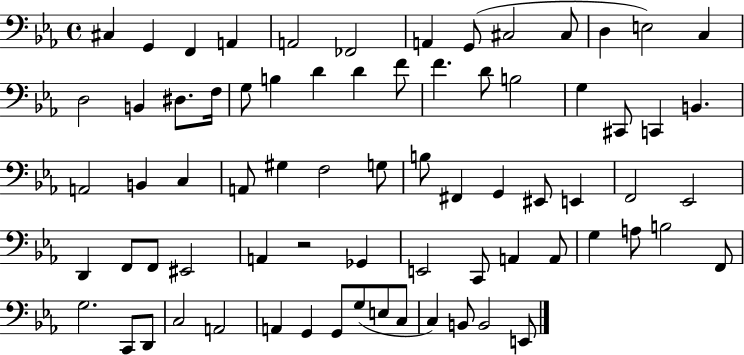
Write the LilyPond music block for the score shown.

{
  \clef bass
  \time 4/4
  \defaultTimeSignature
  \key ees \major
  cis4 g,4 f,4 a,4 | a,2 fes,2 | a,4 g,8( cis2 cis8 | d4 e2) c4 | \break d2 b,4 dis8. f16 | g8 b4 d'4 d'4 f'8 | f'4. d'8 b2 | g4 cis,8 c,4 b,4. | \break a,2 b,4 c4 | a,8 gis4 f2 g8 | b8 fis,4 g,4 eis,8 e,4 | f,2 ees,2 | \break d,4 f,8 f,8 eis,2 | a,4 r2 ges,4 | e,2 c,8 a,4 a,8 | g4 a8 b2 f,8 | \break g2. c,8 d,8 | c2 a,2 | a,4 g,4 g,8 g8( e8 c8 | c4) b,8 b,2 e,8 | \break \bar "|."
}